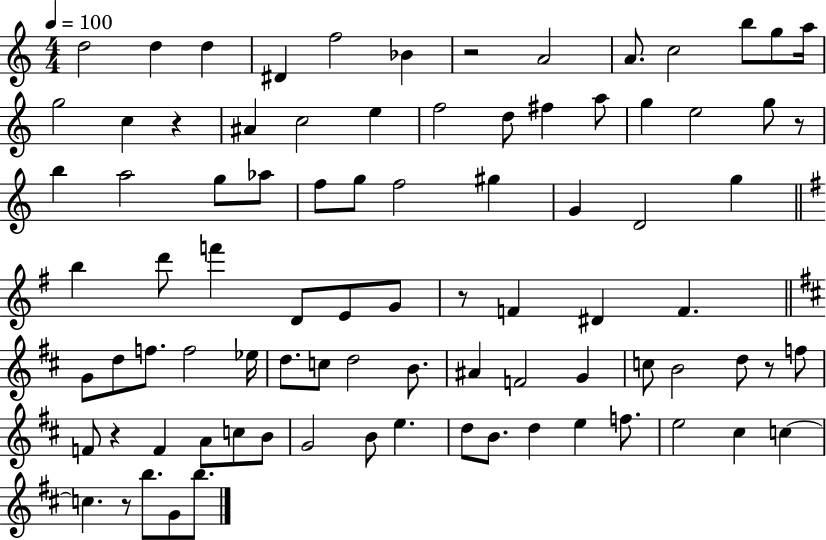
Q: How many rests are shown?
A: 7